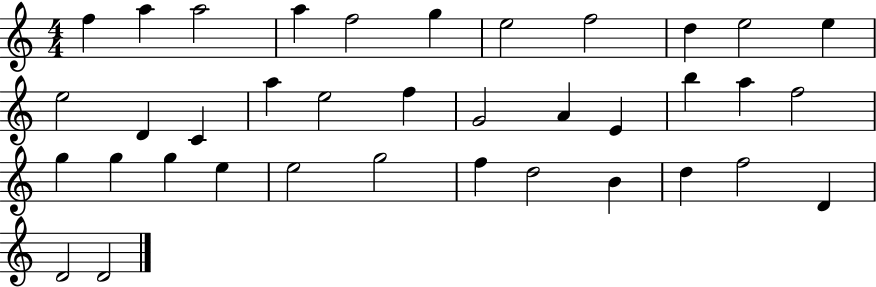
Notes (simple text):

F5/q A5/q A5/h A5/q F5/h G5/q E5/h F5/h D5/q E5/h E5/q E5/h D4/q C4/q A5/q E5/h F5/q G4/h A4/q E4/q B5/q A5/q F5/h G5/q G5/q G5/q E5/q E5/h G5/h F5/q D5/h B4/q D5/q F5/h D4/q D4/h D4/h